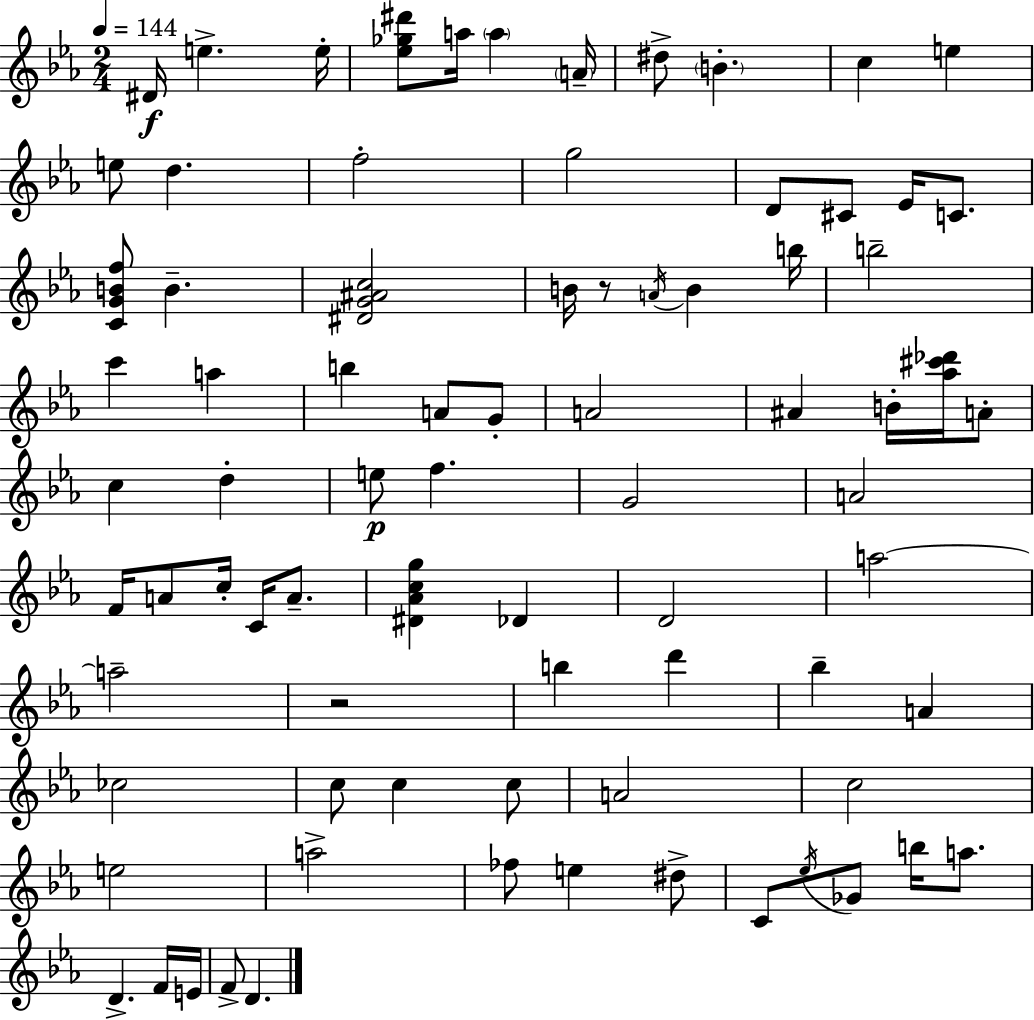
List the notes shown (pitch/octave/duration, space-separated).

D#4/s E5/q. E5/s [Eb5,Gb5,D#6]/e A5/s A5/q A4/s D#5/e B4/q. C5/q E5/q E5/e D5/q. F5/h G5/h D4/e C#4/e Eb4/s C4/e. [C4,G4,B4,F5]/e B4/q. [D#4,G4,A#4,C5]/h B4/s R/e {A4/s} B4/q B5/s B5/h C6/q A5/q B5/q A4/e G4/e A4/h A#4/q B4/s [Ab5,C#6,Db6]/s A4/e C5/q D5/q E5/e F5/q. G4/h A4/h F4/s A4/e C5/s C4/s A4/e. [D#4,Ab4,C5,G5]/q Db4/q D4/h A5/h A5/h R/h B5/q D6/q Bb5/q A4/q Cb5/h C5/e C5/q C5/e A4/h C5/h E5/h A5/h Fb5/e E5/q D#5/e C4/e {Eb5/s} Gb4/e B5/s A5/e. D4/q. F4/s E4/s F4/e D4/q.